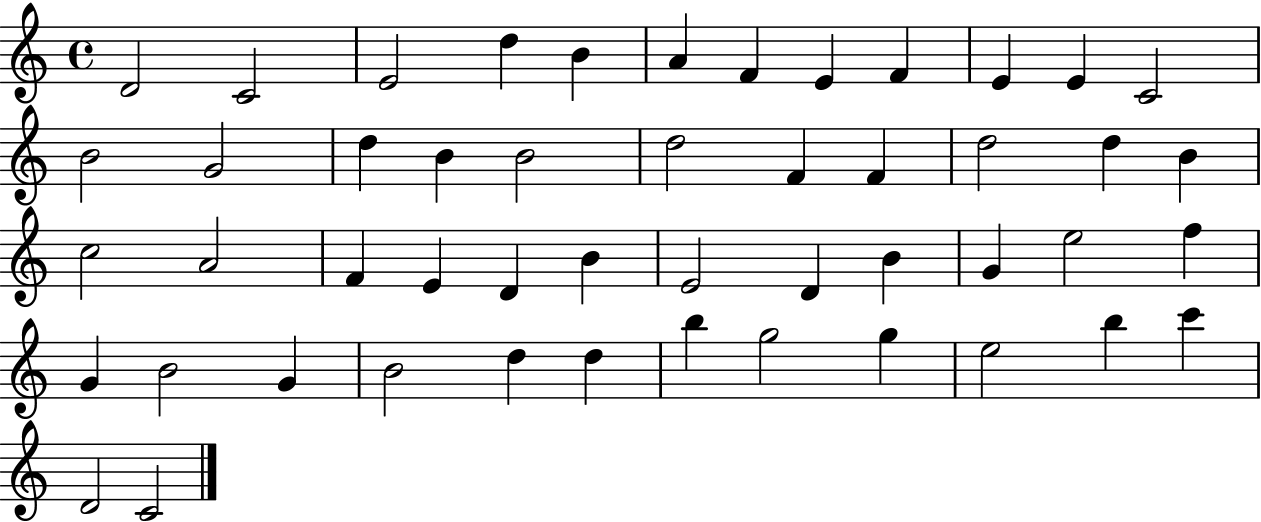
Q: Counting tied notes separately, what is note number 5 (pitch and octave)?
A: B4